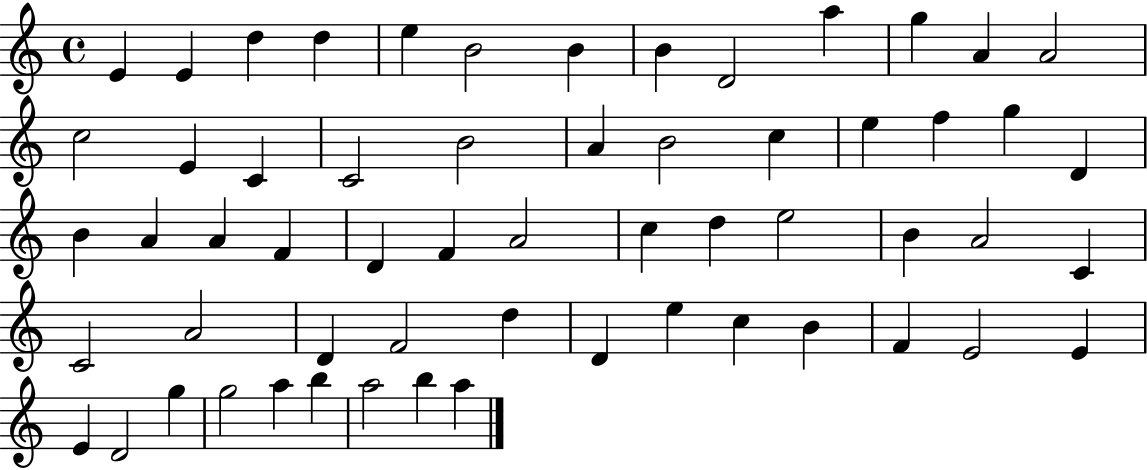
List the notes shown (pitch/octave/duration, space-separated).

E4/q E4/q D5/q D5/q E5/q B4/h B4/q B4/q D4/h A5/q G5/q A4/q A4/h C5/h E4/q C4/q C4/h B4/h A4/q B4/h C5/q E5/q F5/q G5/q D4/q B4/q A4/q A4/q F4/q D4/q F4/q A4/h C5/q D5/q E5/h B4/q A4/h C4/q C4/h A4/h D4/q F4/h D5/q D4/q E5/q C5/q B4/q F4/q E4/h E4/q E4/q D4/h G5/q G5/h A5/q B5/q A5/h B5/q A5/q